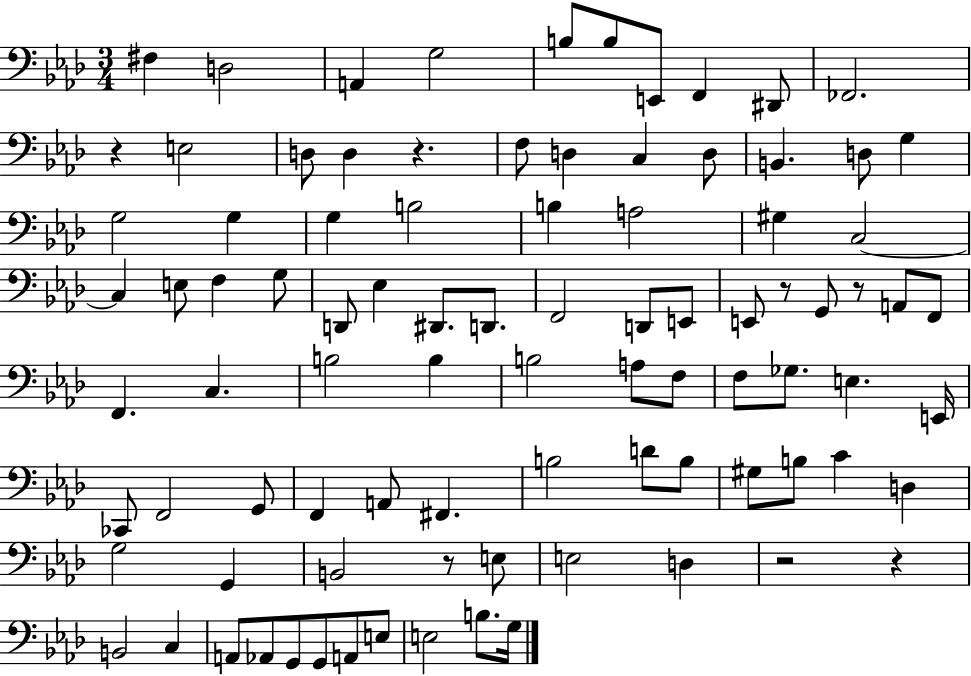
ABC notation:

X:1
T:
M:3/4
L:1/8
K:Ab clef=bass
^F,2 =D,4 | =A,,2 G,4 | =B, =B, =E,, F,,2 ^D,, | _F,,6 |
z2 =E,4 | =D, =D,2 z3 | F, =D,2 C,2 =D, | =B,,3 =D, G,2 |
G,4 G,2 | G,2 =B,4 | =B,2 =A,4 | ^G,2 C,4- |
C,2 =E, F,2 G, | =D,, E,2 ^D,,3/2 =D,,3/2 | F,,4 =D,, =E,, | =E,, z G,, z =A,, F,, |
F,,3 C,3 | =B,4 =B,2 | =B,4 =A, F, | F, _G,3/2 =E,3 =E,,/2 |
_C,, F,,4 G,, | F,,2 =A,, ^F,,3 | =B,4 =D =B, | ^G, =B, C2 =D,2 |
G,4 G,,2 | =B,,4 z =E, | =E,4 =D,2 | z4 z2 |
=B,,4 C,2 | =A,, _A,, G,, G,, =A,, =E, | =E,4 =B,3/2 G,/2 |]